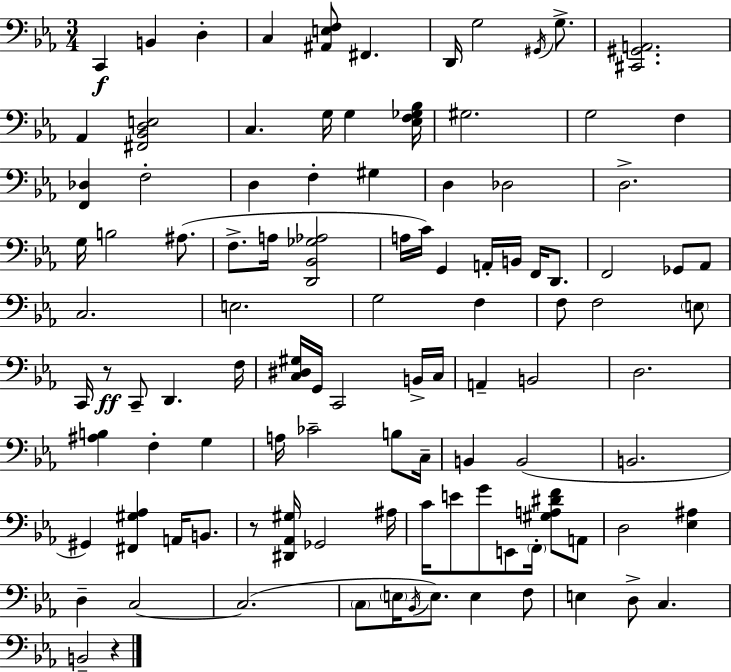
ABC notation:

X:1
T:
M:3/4
L:1/8
K:Cm clef=bass
!f!C,,2 =B,,2 .D,2 | C,2 [^A,,=E,F,] ^F,,3 | D,,/2 G,4 {/^G,,/2} !accent!=G,3/2 | [^C,,^G,,=A,,]6 |
A,,2 [^F,,B,,D,=E,]4 | C,3 G,/2 G,2 [E,F,_G,B,]/2 | ^G,6 | G,4 F,2 |
[F,,_D,]2 .F,4 | D,2 .F,2 ^G,2 | D,2 _D,4 | !accent!D,6 |
G,/2 =B,4 (^A,3/2 | !accent!F,3/2 =A,/2 [D,,B,,_G,_A,]4 | =A,/2 C/2) G,,2 .=A,,/2 =B,,/2 F,,/2 D,,3/2 | F,,4 _G,, A,, |
C,6 | =E,6 | G,4 F,2 | F, F,4 =E, |
C,,/2 !ff!z !tenuto!C,, D,,3 F,/2 | [C,^D,^G,]/2 =G,,/2 C,,4 !accent!=B,,/2 C,/2 | !tenuto!=A,,2 =B,,4 | D,6 |
[^A,=B,]2 .F,2 G,2 | =A,/2 !tenuto!_C4 =B, !tenuto!=C,/2 | =B,,2 (=B,,4 | =B,,6 |
^G,,2) [^F,,^G,A,]2 =A,,/2 =B,,3/2 | z [^D,,A,,^G,]/2 _G,,4 ^A,/2 | C/2 =E G =E,, .F,,/2 [^G,=A,^DF] =A,, | D,4 [E,^A,]2 |
!tenuto!D,2 C,4- | (C,6 | C, =E,/2 {/B,,/2} =E,3/2) =E,2 F, | =E,2 !accent!D, C,3 |
!tenuto!=B,,4 z2 |]